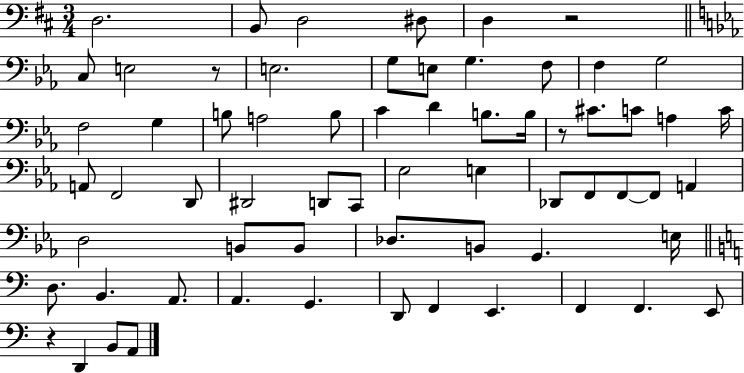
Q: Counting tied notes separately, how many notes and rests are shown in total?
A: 65